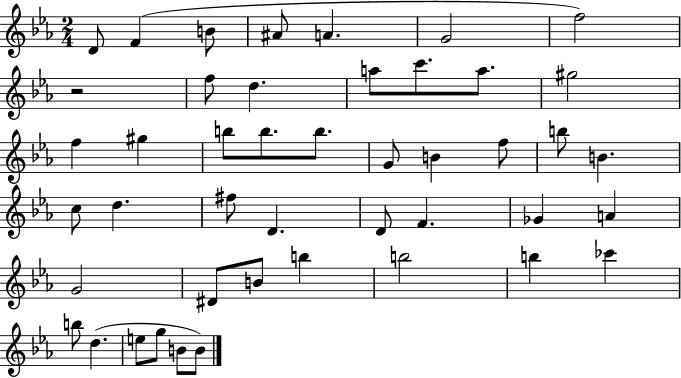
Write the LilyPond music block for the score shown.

{
  \clef treble
  \numericTimeSignature
  \time 2/4
  \key ees \major
  d'8 f'4( b'8 | ais'8 a'4. | g'2 | f''2) | \break r2 | f''8 d''4. | a''8 c'''8. a''8. | gis''2 | \break f''4 gis''4 | b''8 b''8. b''8. | g'8 b'4 f''8 | b''8 b'4. | \break c''8 d''4. | fis''8 d'4. | d'8 f'4. | ges'4 a'4 | \break g'2 | dis'8 b'8 b''4 | b''2 | b''4 ces'''4 | \break b''8 d''4.( | e''8 g''8 b'8 b'8) | \bar "|."
}